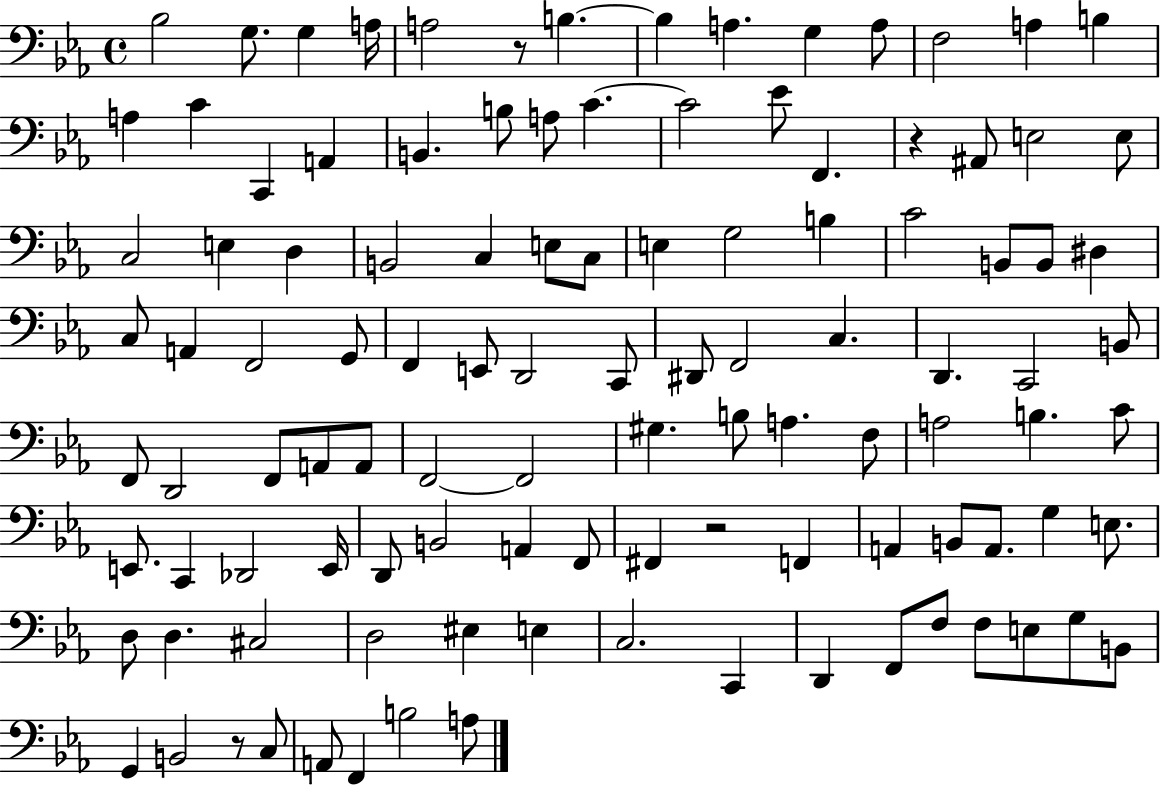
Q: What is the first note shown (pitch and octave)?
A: Bb3